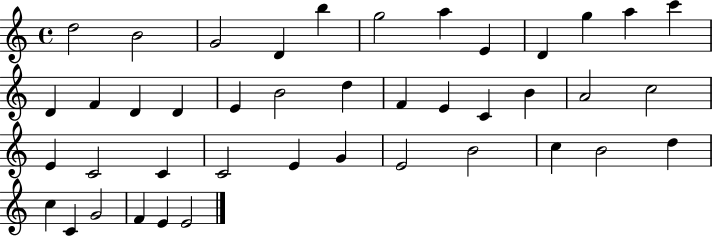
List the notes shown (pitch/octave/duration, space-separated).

D5/h B4/h G4/h D4/q B5/q G5/h A5/q E4/q D4/q G5/q A5/q C6/q D4/q F4/q D4/q D4/q E4/q B4/h D5/q F4/q E4/q C4/q B4/q A4/h C5/h E4/q C4/h C4/q C4/h E4/q G4/q E4/h B4/h C5/q B4/h D5/q C5/q C4/q G4/h F4/q E4/q E4/h